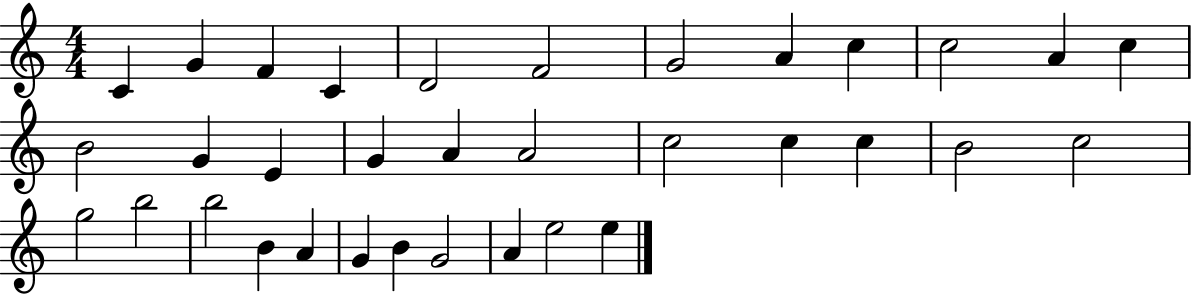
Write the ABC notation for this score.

X:1
T:
M:4/4
L:1/8
K:C
C2 G2 F2 C2 | D4 F4 | G4 A2 c2 | c4 A2 c2 |
B4 G2 E2 | G2 A2 A4 | c4 c2 c2 | B4 c4 |
g4 b4 | b4 B2 A2 | G2 B2 G4 | A2 e4 e2 |]